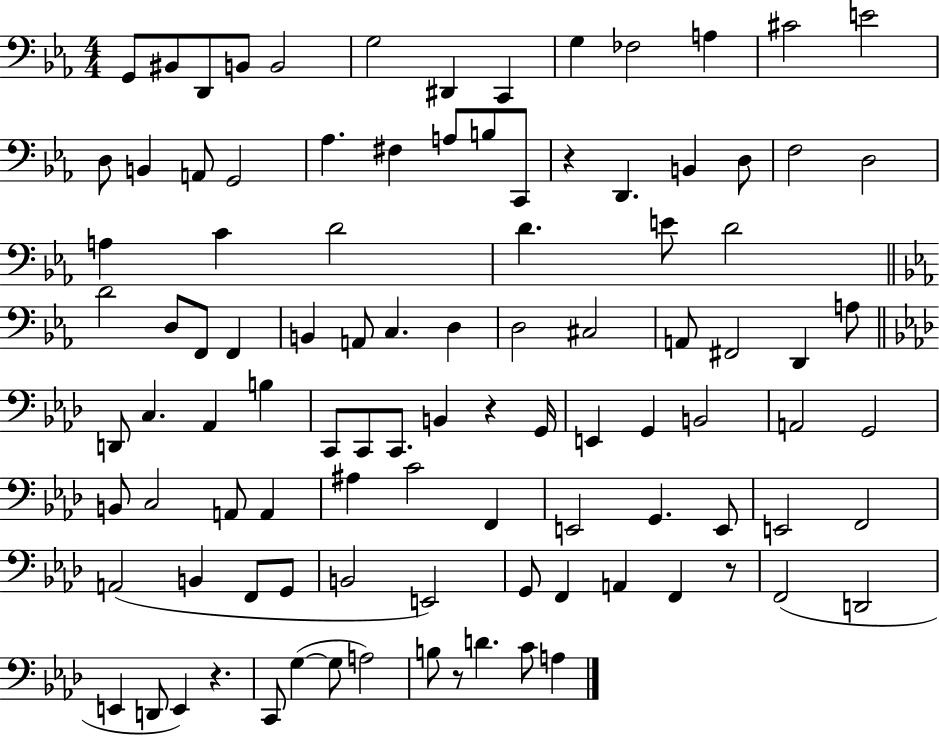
{
  \clef bass
  \numericTimeSignature
  \time 4/4
  \key ees \major
  g,8 bis,8 d,8 b,8 b,2 | g2 dis,4 c,4 | g4 fes2 a4 | cis'2 e'2 | \break d8 b,4 a,8 g,2 | aes4. fis4 a8 b8 c,8 | r4 d,4. b,4 d8 | f2 d2 | \break a4 c'4 d'2 | d'4. e'8 d'2 | \bar "||" \break \key c \minor d'2 d8 f,8 f,4 | b,4 a,8 c4. d4 | d2 cis2 | a,8 fis,2 d,4 a8 | \break \bar "||" \break \key aes \major d,8 c4. aes,4 b4 | c,8 c,8 c,8. b,4 r4 g,16 | e,4 g,4 b,2 | a,2 g,2 | \break b,8 c2 a,8 a,4 | ais4 c'2 f,4 | e,2 g,4. e,8 | e,2 f,2 | \break a,2( b,4 f,8 g,8 | b,2 e,2) | g,8 f,4 a,4 f,4 r8 | f,2( d,2 | \break e,4 d,8 e,4) r4. | c,8 g4~( g8 a2) | b8 r8 d'4. c'8 a4 | \bar "|."
}